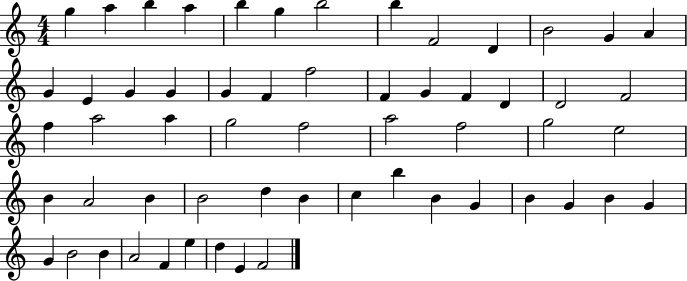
G5/q A5/q B5/q A5/q B5/q G5/q B5/h B5/q F4/h D4/q B4/h G4/q A4/q G4/q E4/q G4/q G4/q G4/q F4/q F5/h F4/q G4/q F4/q D4/q D4/h F4/h F5/q A5/h A5/q G5/h F5/h A5/h F5/h G5/h E5/h B4/q A4/h B4/q B4/h D5/q B4/q C5/q B5/q B4/q G4/q B4/q G4/q B4/q G4/q G4/q B4/h B4/q A4/h F4/q E5/q D5/q E4/q F4/h